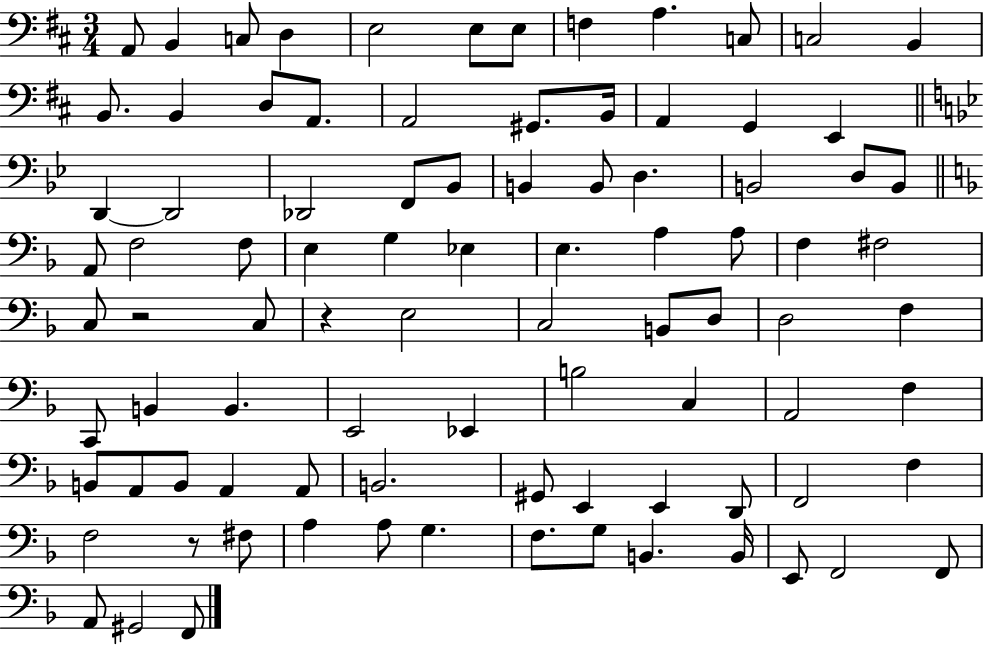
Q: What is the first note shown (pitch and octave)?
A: A2